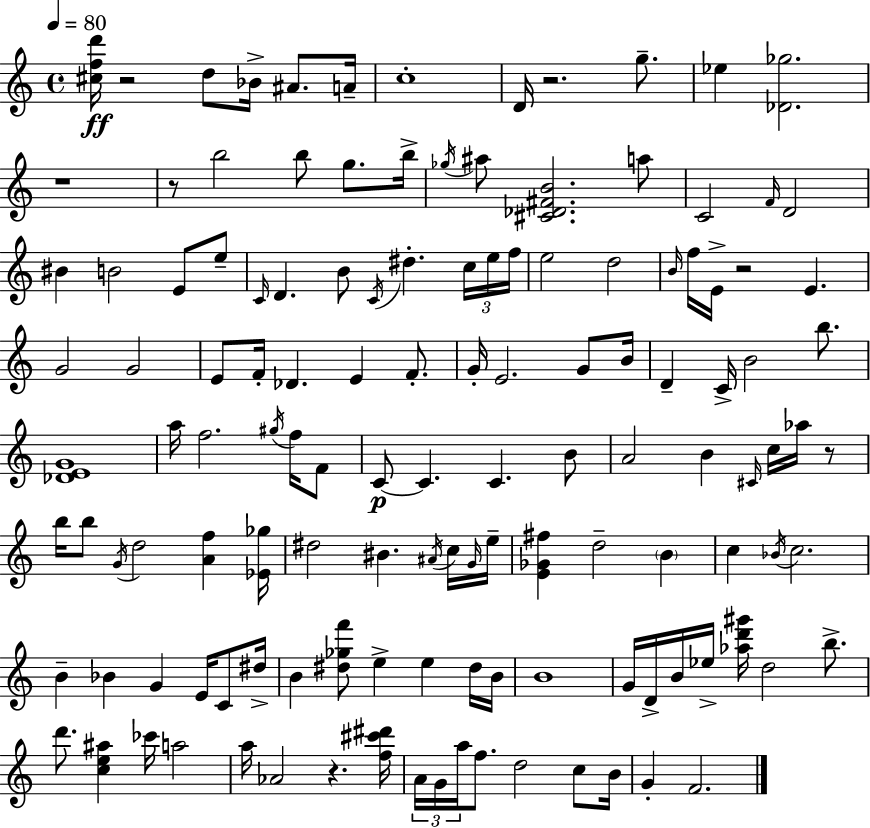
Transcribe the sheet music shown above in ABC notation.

X:1
T:
M:C
L:1/8
Q:1/4=80
K:C
!ff![^cfd']/2 z4 d !accent!_B/2 ^A3/2 !tenuto!=A/2 | .c8 | D/2 z6 !tenuto!g3/2 | _e2 [_D_g]6 |
z8 | z b4 b g3/2 !accent!b/2 | {/_g/2} ^a [^C_D^FB]6 =a | C4 {F/2} D4 |
^B2 =B4 E !tenuto!e | {C/2} D3 B {/C/2} .^d3 (3c/2 e/2 f/2 | e4 d4 | {B/2} f/2 !accent!E/2 z4 E3 |
G4 G4 | E .F/2 _D3 E2 .F3/2 | .G/2 E6 G B/2 | !tenuto!D2 !accent!C/2 B4 b3/2 |
[_DEG]8 | a/2 f6 {/^g/2} f/2 F | !p!C- C3 C3 B | A4 B2 {^C/2} =c/2 _a/2 z |
b/2 b {/G/2} d4 [Af]2 [_E_g]/2 | ^d4 ^B3 {/^A/2} c/2 {G/2} !tenuto!e/2 | [E_G^f]2 !tenuto!d4 B2 | c2 {/_B/2} c6 |
!tenuto!B2 _B2 G2 E/2 C !accent!^d/2 | B2 [^d_gf'] !accent!e2 e2 ^d/2 B/2 | B8 | G/2 !accent!D/2 B/2 !accent!_e/2 [_ad'^g']/2 d4 !accent!b3/2 |
d'3/2 [ce^a]2 _c'/2 =a4 | a/2 _A4 z3 [f^c'^d']/2 | (3A/2 G/2 a/2 f3/2 d4 c B/2 | .G2 F6 |]